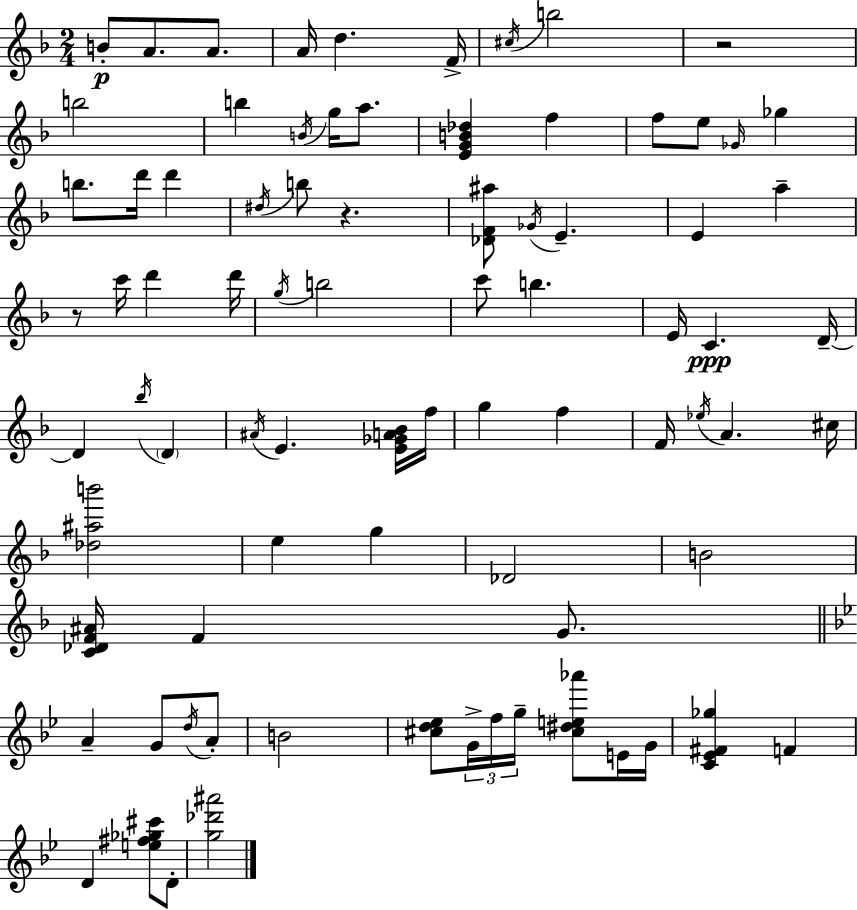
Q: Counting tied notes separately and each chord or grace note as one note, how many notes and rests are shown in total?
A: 81